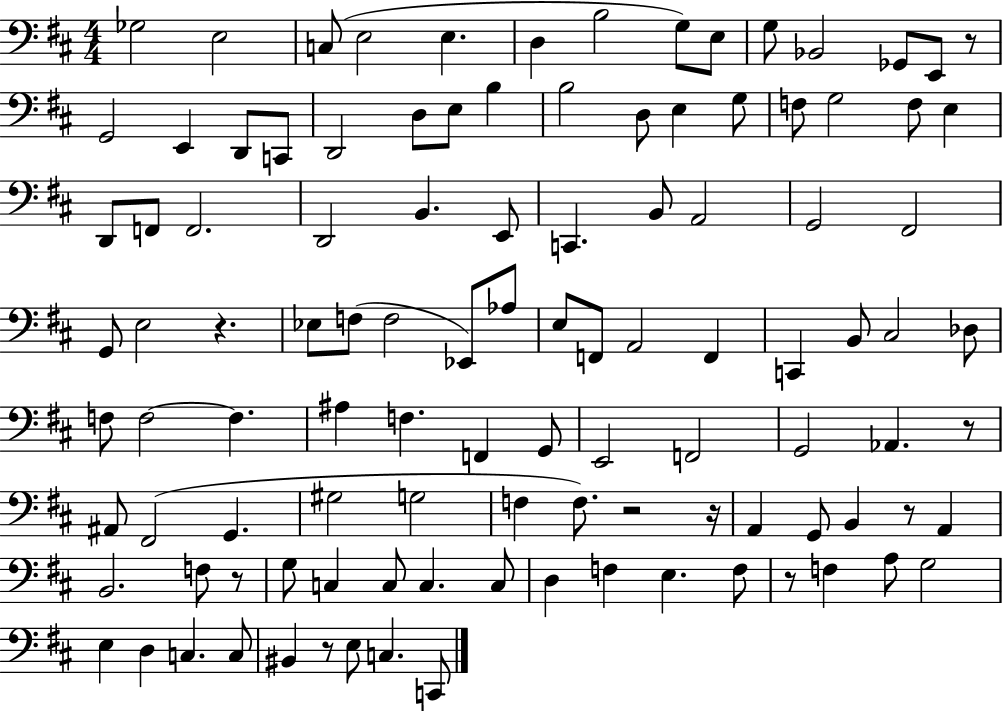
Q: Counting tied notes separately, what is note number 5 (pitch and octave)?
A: E3